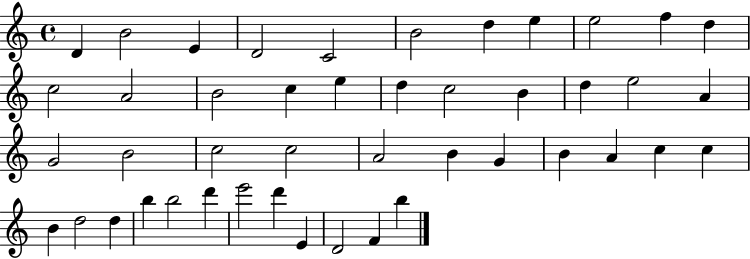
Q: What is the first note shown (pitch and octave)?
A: D4